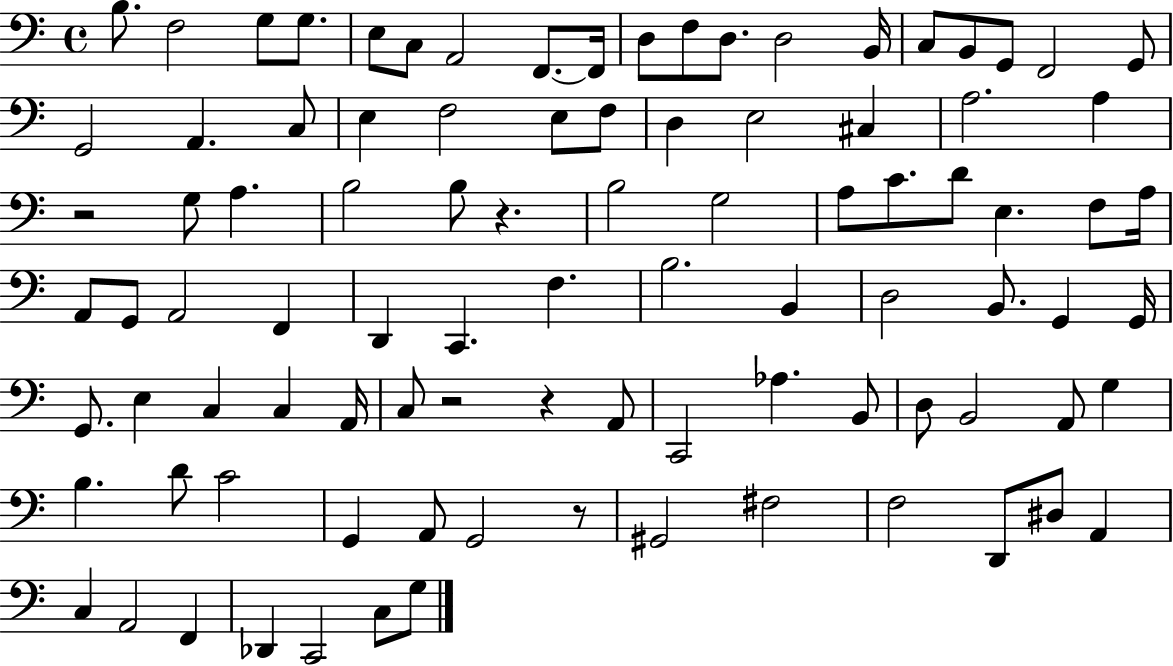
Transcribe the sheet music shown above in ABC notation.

X:1
T:
M:C
L:1/8
K:C clef=bass
B,3/2 F,4 G, G,3/2 | E, C, A,,4 F,,3/2- F,,/2 | D, F, D,3/2 D,4 B,,/2 | C, B,, G,, F,,4 G,, |
G,,4 A,,3 C, | E,2 F,4 E, F, | D,2 E,4 ^C,2 | A,6 A,2 |
z4 G, A,3 | B,4 B, z3 | B,4 G,4 | A, C3/2 D E,3 F, A,/2 |
A,, G,, A,,4 F,,2 | D,,2 C,,3 F,3 | B,6 B,,2 | D,4 B,,3/2 G,,2 G,,/2 |
G,,3/2 E,2 C,2 C,2 A,,/2 | C, z4 z2 A,, | C,,4 _A,3 B,, | D, B,,4 A,, G,2 |
B,3 D C4 | G,,2 A,, G,,4 z | ^G,,4 ^F,4 | F,4 D,, ^D, A,,2 |
C,2 A,,4 F,,2 | _D,,2 C,,4 C, G, |]